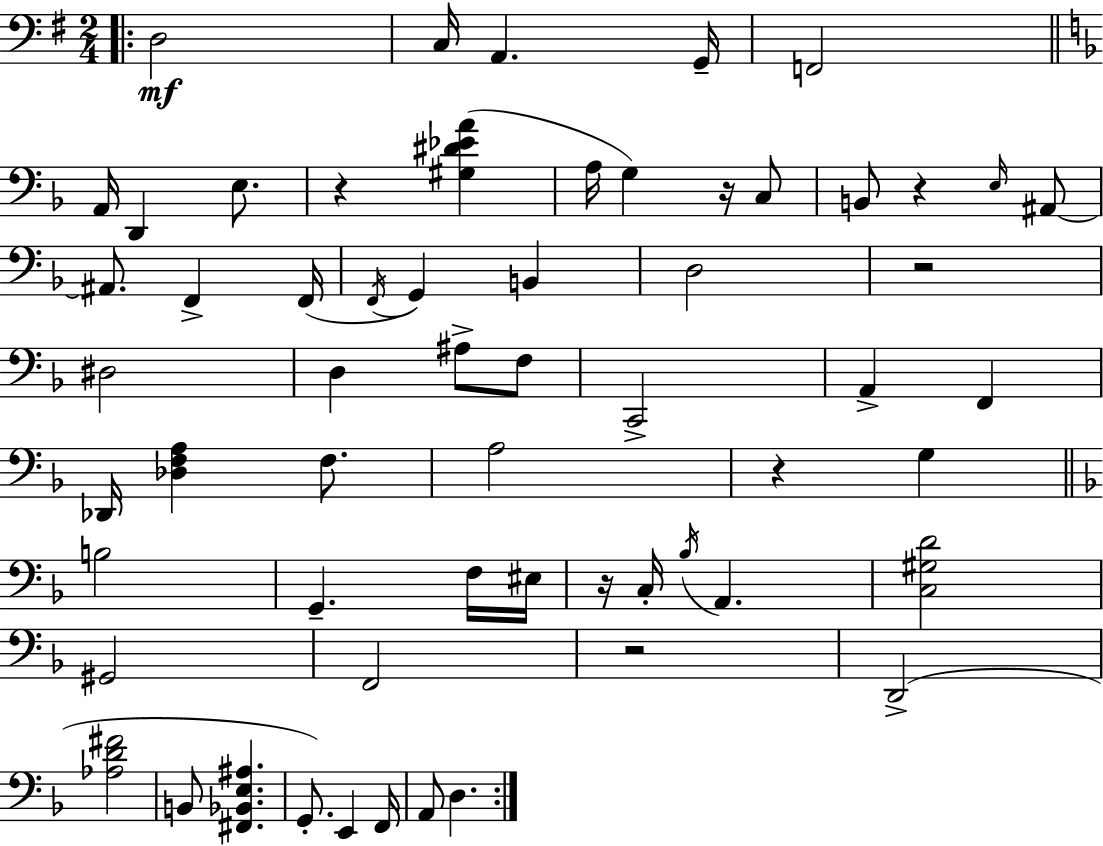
X:1
T:
M:2/4
L:1/8
K:Em clef=bass
|: !mf!D,4 | C,/2 A,,3 !tenuto!G,,/2 | =F,,4 ||
K:F clef=bass
A,,/2 D,,2 E,3/2 | z2 ([^G,^D_EA]2 | A,/2 G,2) z/2 C, | =B,, z2 {E,/2} ^A,,- |
^A,,3/2 !accent!F,,2 (F,,/2 | {/F,,/2} G,,2) =B,,2 | D,4 | z4 |
^D,4 | D,2 !accent!^A, F, | !accent!C,,4 | !accent!A,,2 F,,2 |
_D,,/2 [_D,F,A,]2 F,3/2 | A,4 | z2 G,2 ||
K:F clef=bass
=B,4 | !tenuto!G,,3 F,/2 ^E,/2 | z/2 .C,/2 {/B,/2} A,,3 | [C,^G,D]4 |
^G,,4 | F,,4 | z4 | (!accent!D,,4 |
[_A,D^F]4 | =B,, [^F,,_B,,E,^A,]3 | .G,,3/2) E,,2 F,,/2 | A,, D,3 :|